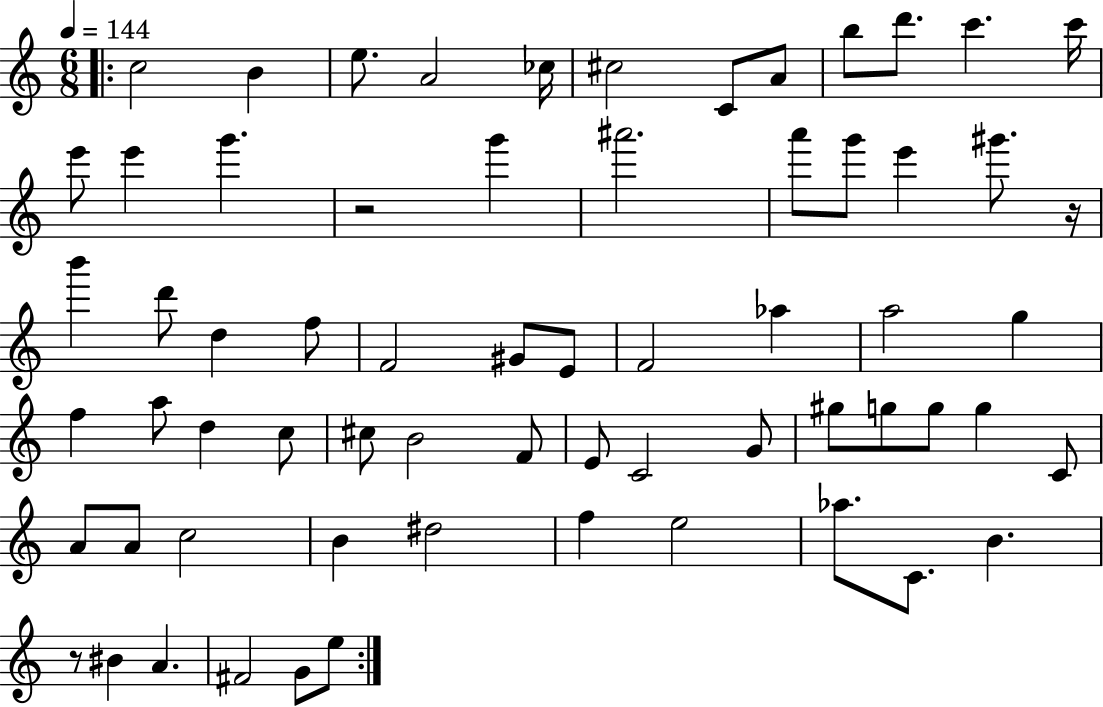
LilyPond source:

{
  \clef treble
  \numericTimeSignature
  \time 6/8
  \key c \major
  \tempo 4 = 144
  \repeat volta 2 { \bar ".|:" c''2 b'4 | e''8. a'2 ces''16 | cis''2 c'8 a'8 | b''8 d'''8. c'''4. c'''16 | \break e'''8 e'''4 g'''4. | r2 g'''4 | ais'''2. | a'''8 g'''8 e'''4 gis'''8. r16 | \break b'''4 d'''8 d''4 f''8 | f'2 gis'8 e'8 | f'2 aes''4 | a''2 g''4 | \break f''4 a''8 d''4 c''8 | cis''8 b'2 f'8 | e'8 c'2 g'8 | gis''8 g''8 g''8 g''4 c'8 | \break a'8 a'8 c''2 | b'4 dis''2 | f''4 e''2 | aes''8. c'8. b'4. | \break r8 bis'4 a'4. | fis'2 g'8 e''8 | }
}